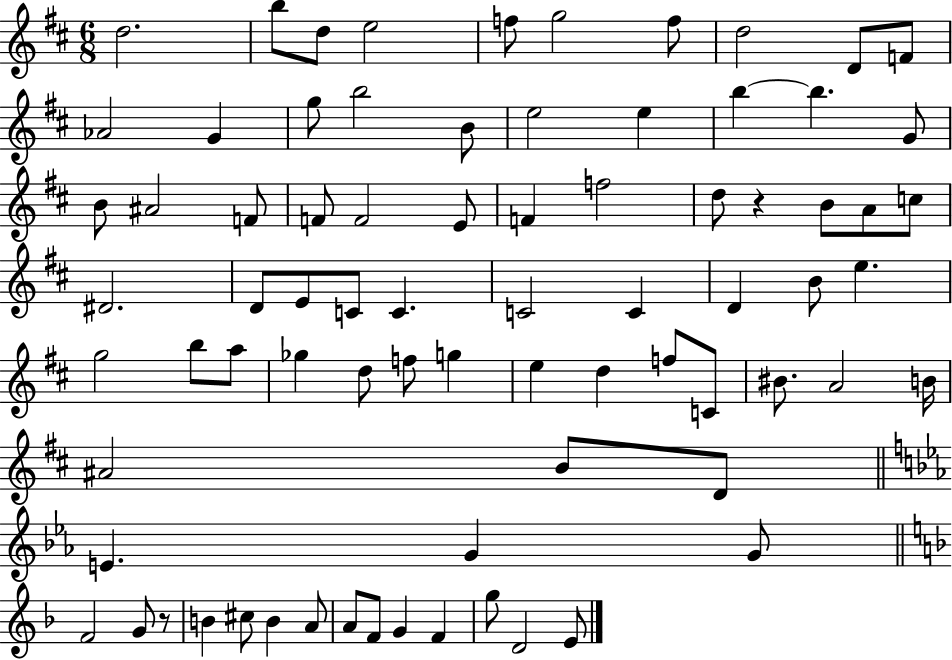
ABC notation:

X:1
T:
M:6/8
L:1/8
K:D
d6 | b d e4 | =f g4 =f | d4 D =F |
_A4 G2 | g b4 B | e4 e2 | b2- b3 G |
B ^A4 =F | =F =F4 E | =F2 =f4 | d z2 B A =c |
^D6 | D E =C =C3 | =C4 =C2 | D2 B e3 |
g4 b a | _g2 d =f =g2 | e2 d2 =f =C | ^B3/2 A4 =B/2 |
^A4 B D ||
K:Cm
=E3 G2 G ||
K:Dm
F4 G z | =B2 ^c =B2 A | A F G2 F2 | g D4 E |]